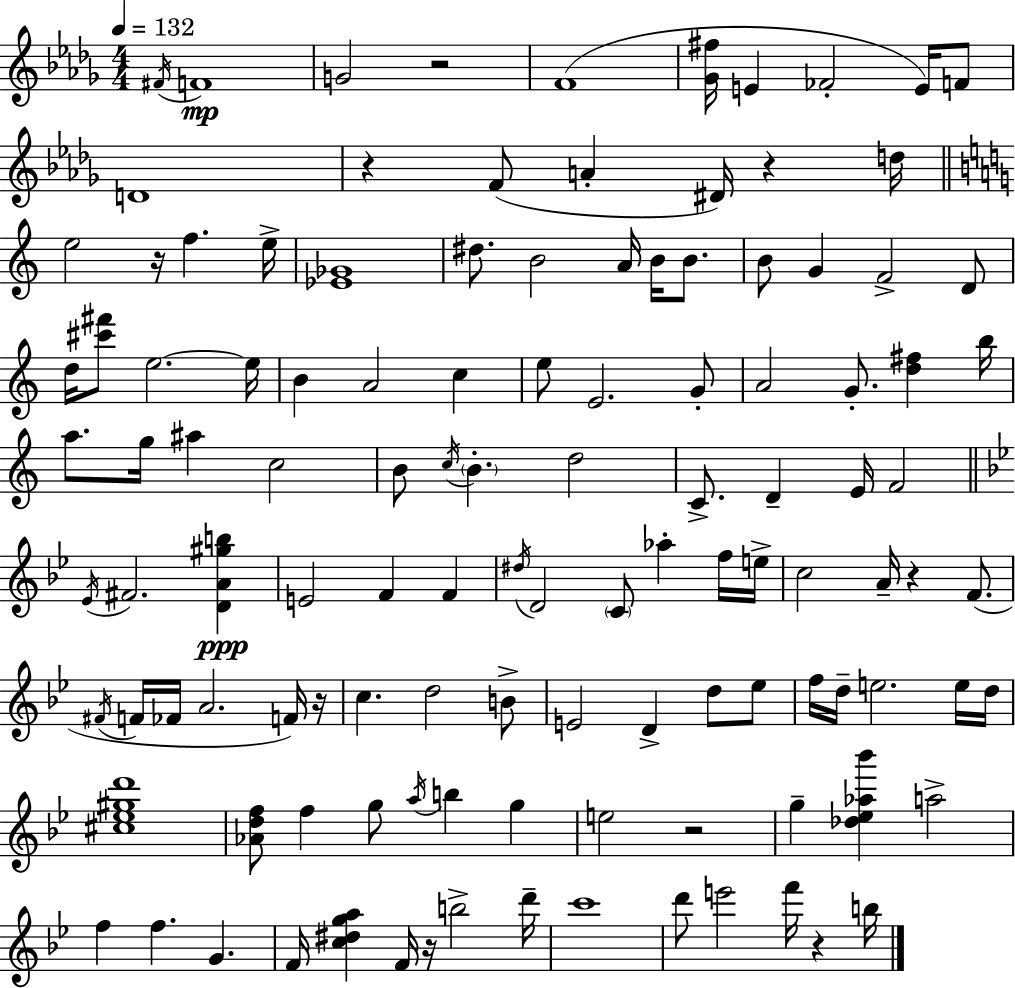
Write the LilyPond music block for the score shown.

{
  \clef treble
  \numericTimeSignature
  \time 4/4
  \key bes \minor
  \tempo 4 = 132
  \acciaccatura { fis'16 }\mp f'1 | g'2 r2 | f'1( | <ges' fis''>16 e'4 fes'2-. e'16) f'8 | \break d'1 | r4 f'8( a'4-. dis'16) r4 d''16 | \bar "||" \break \key c \major e''2 r16 f''4. e''16-> | <ees' ges'>1 | dis''8. b'2 a'16 b'16 b'8. | b'8 g'4 f'2-> d'8 | \break d''16 <cis''' fis'''>8 e''2.~ e''16 | b'4 a'2 c''4 | e''8 e'2. g'8-. | a'2 g'8.-. <d'' fis''>4 b''16 | \break a''8. g''16 ais''4 c''2 | b'8 \acciaccatura { c''16 } \parenthesize b'4.-. d''2 | c'8.-> d'4-- e'16 f'2 | \bar "||" \break \key bes \major \acciaccatura { ees'16 } fis'2. <d' a' gis'' b''>4\ppp | e'2 f'4 f'4 | \acciaccatura { dis''16 } d'2 \parenthesize c'8 aes''4-. f''16 e''16-> | c''2 a'16-- r4 f'8.( | \break \acciaccatura { fis'16 } f'16 fes'16 a'2. f'16) r16 | c''4. d''2 b'8-> | e'2 d'4-> d''8 ees''8 | f''16 d''16-- e''2. e''16 d''16 | \break <cis'' ees'' gis'' d'''>1 | <aes' d'' f''>8 f''4 g''8 \acciaccatura { a''16 } b''4 g''4 | e''2 r2 | g''4-- <des'' ees'' aes'' bes'''>4 a''2-> | \break f''4 f''4. g'4. | f'16 <c'' dis'' g'' a''>4 f'16 r16 b''2-> d'''16-- | c'''1 | d'''8 e'''2 f'''16 r4 b''16 | \break \bar "|."
}